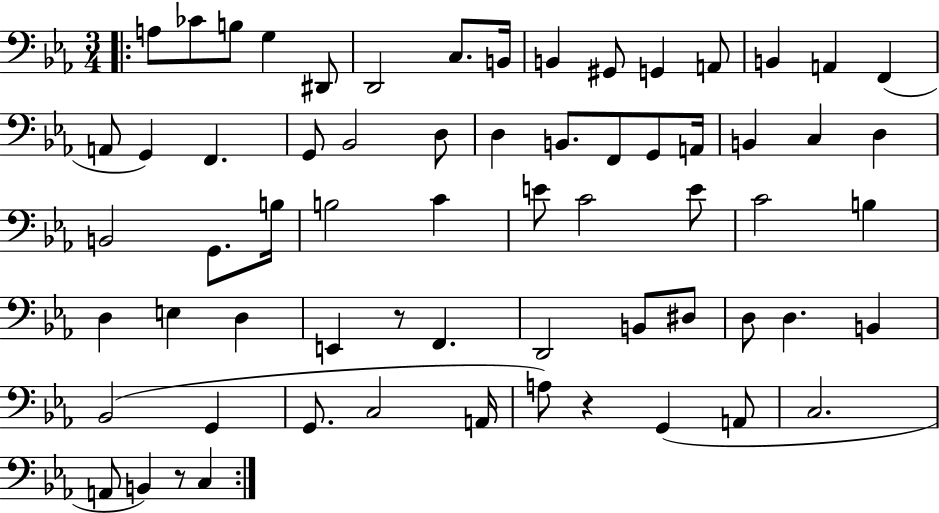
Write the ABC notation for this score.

X:1
T:
M:3/4
L:1/8
K:Eb clef=bass
|: =A, _C =B, G,2 ^D,, | D,,4 C,3/2 =B,,/2 | =B,,2 ^G,, =G,,2 =A,, | =B,,2 =A,,2 (F,,2 |
=A,, G,,2) F,,3 | G,, B,,4 D, | D,2 =B,,3/2 F,, G,, =A,,/2 | =B,,2 C,2 D,2 |
=B,,4 G,,3/2 =B,/2 | =B,4 C2 | =E C4 =E | C4 =B,2 |
D,2 =E,2 D,2 | =E,,2 z F,,3 | D,,4 =B,, ^D, | D, D,3 =B,,2 |
(B,,4 G,,2 | G,,3/2 C,4 =A,,/2 | =A,) z2 (G,,2 =A,, | C,6 |
=A,, =B,,2) z C,2 :|